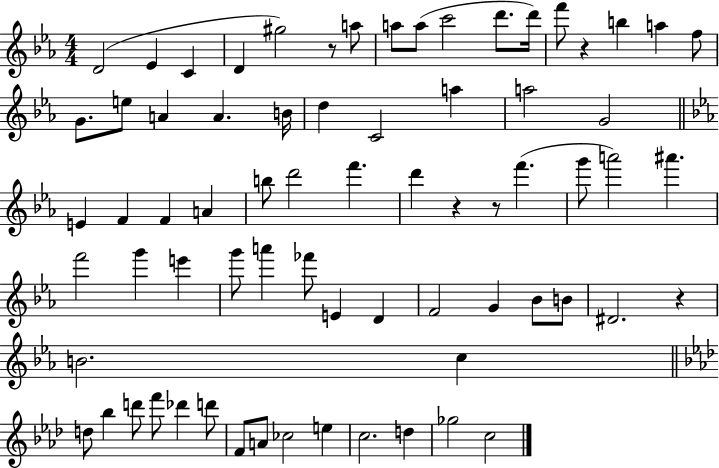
D4/h Eb4/q C4/q D4/q G#5/h R/e A5/e A5/e A5/e C6/h D6/e. D6/s F6/e R/q B5/q A5/q F5/e G4/e. E5/e A4/q A4/q. B4/s D5/q C4/h A5/q A5/h G4/h E4/q F4/q F4/q A4/q B5/e D6/h F6/q. D6/q R/q R/e F6/q. G6/e A6/h A#6/q. F6/h G6/q E6/q G6/e A6/q Fb6/e E4/q D4/q F4/h G4/q Bb4/e B4/e D#4/h. R/q B4/h. C5/q D5/e Bb5/q D6/e F6/e Db6/q D6/e F4/e A4/e Cb5/h E5/q C5/h. D5/q Gb5/h C5/h